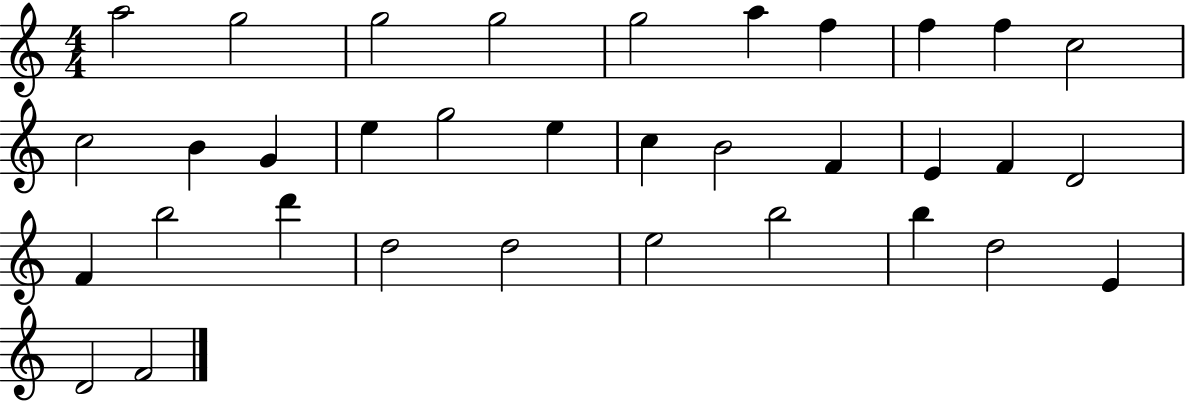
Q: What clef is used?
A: treble